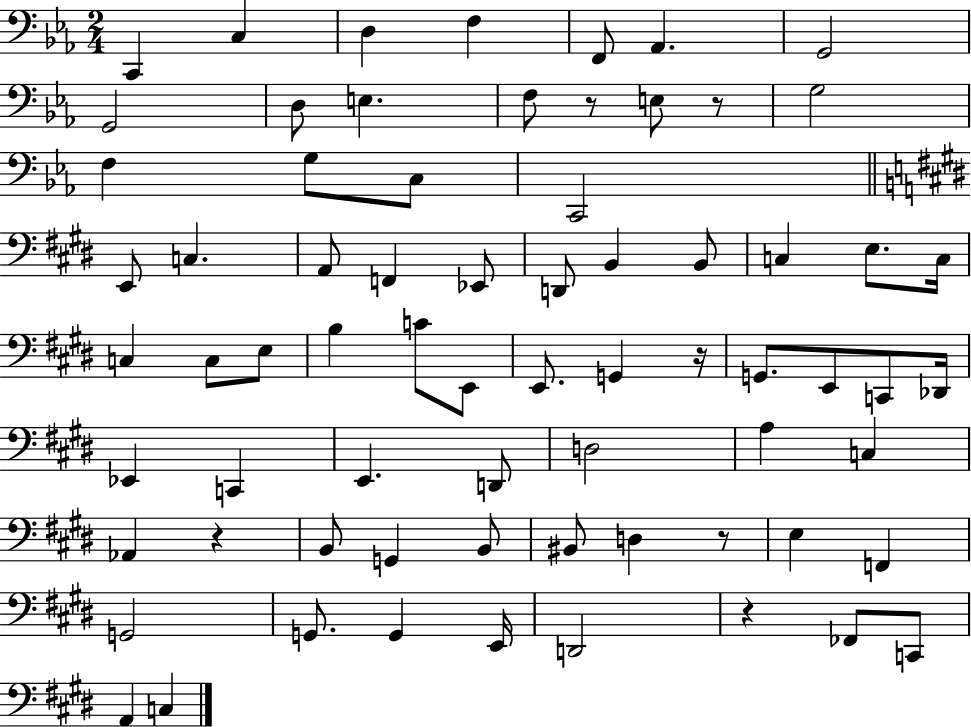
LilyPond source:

{
  \clef bass
  \numericTimeSignature
  \time 2/4
  \key ees \major
  c,4 c4 | d4 f4 | f,8 aes,4. | g,2 | \break g,2 | d8 e4. | f8 r8 e8 r8 | g2 | \break f4 g8 c8 | c,2 | \bar "||" \break \key e \major e,8 c4. | a,8 f,4 ees,8 | d,8 b,4 b,8 | c4 e8. c16 | \break c4 c8 e8 | b4 c'8 e,8 | e,8. g,4 r16 | g,8. e,8 c,8 des,16 | \break ees,4 c,4 | e,4. d,8 | d2 | a4 c4 | \break aes,4 r4 | b,8 g,4 b,8 | bis,8 d4 r8 | e4 f,4 | \break g,2 | g,8. g,4 e,16 | d,2 | r4 fes,8 c,8 | \break a,4 c4 | \bar "|."
}